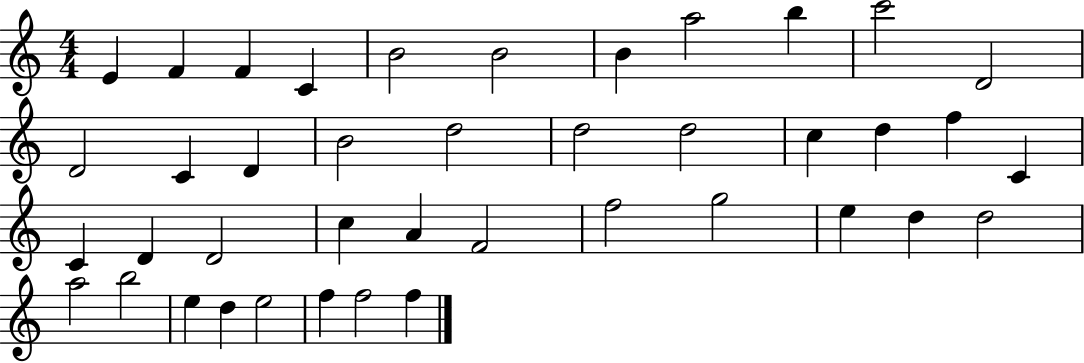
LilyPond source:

{
  \clef treble
  \numericTimeSignature
  \time 4/4
  \key c \major
  e'4 f'4 f'4 c'4 | b'2 b'2 | b'4 a''2 b''4 | c'''2 d'2 | \break d'2 c'4 d'4 | b'2 d''2 | d''2 d''2 | c''4 d''4 f''4 c'4 | \break c'4 d'4 d'2 | c''4 a'4 f'2 | f''2 g''2 | e''4 d''4 d''2 | \break a''2 b''2 | e''4 d''4 e''2 | f''4 f''2 f''4 | \bar "|."
}